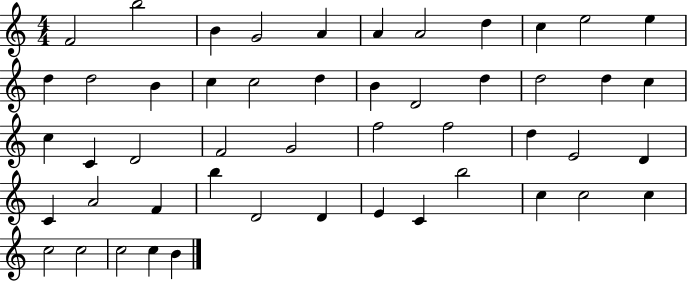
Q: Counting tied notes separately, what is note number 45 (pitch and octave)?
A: C5